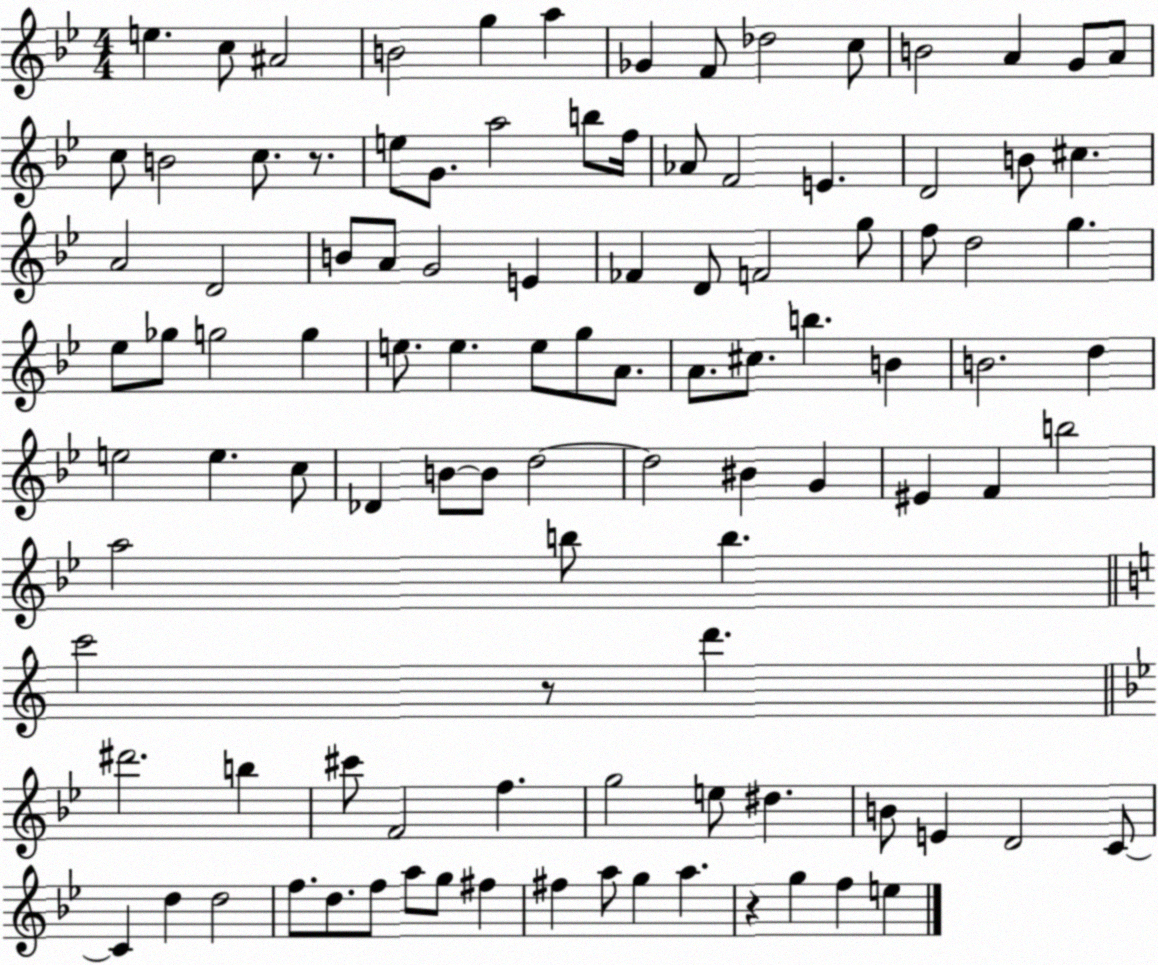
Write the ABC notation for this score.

X:1
T:
M:4/4
L:1/8
K:Bb
=e3 c ^A4 | =B4 g2 a2 | _G2 F _d4 c | =B4 A2 G A |
c =B4 c3/2 z3/2 | =e G3/2 a4 =b f/2 | _A F4 =E3 | D4 =B ^c3 |
A4 D4 | =B A G4 =E2 | _F2 D =F4 g | f d4 g3 |
e _g =g4 =g2 | =e3/2 =e3 =e g A3/2 | A3/2 ^c3/2 =b3 =B2 | =B6 d2 |
=e4 =e3 c | _D2 =B- =B =d4- | d4 ^B2 G2 | ^E2 F2 =b4 |
a4 =b =b3 ||
K:C
c'4 z d'3 ||
K:Bb
^d'6 =b2 | ^c' F4 f3 | g4 =e ^d3 | =B =E2 D4 C- |
C2 d2 d4 | f3/2 d3/2 f a g ^f2 | ^f2 a g2 a3 | z2 g2 f2 =e2 |]